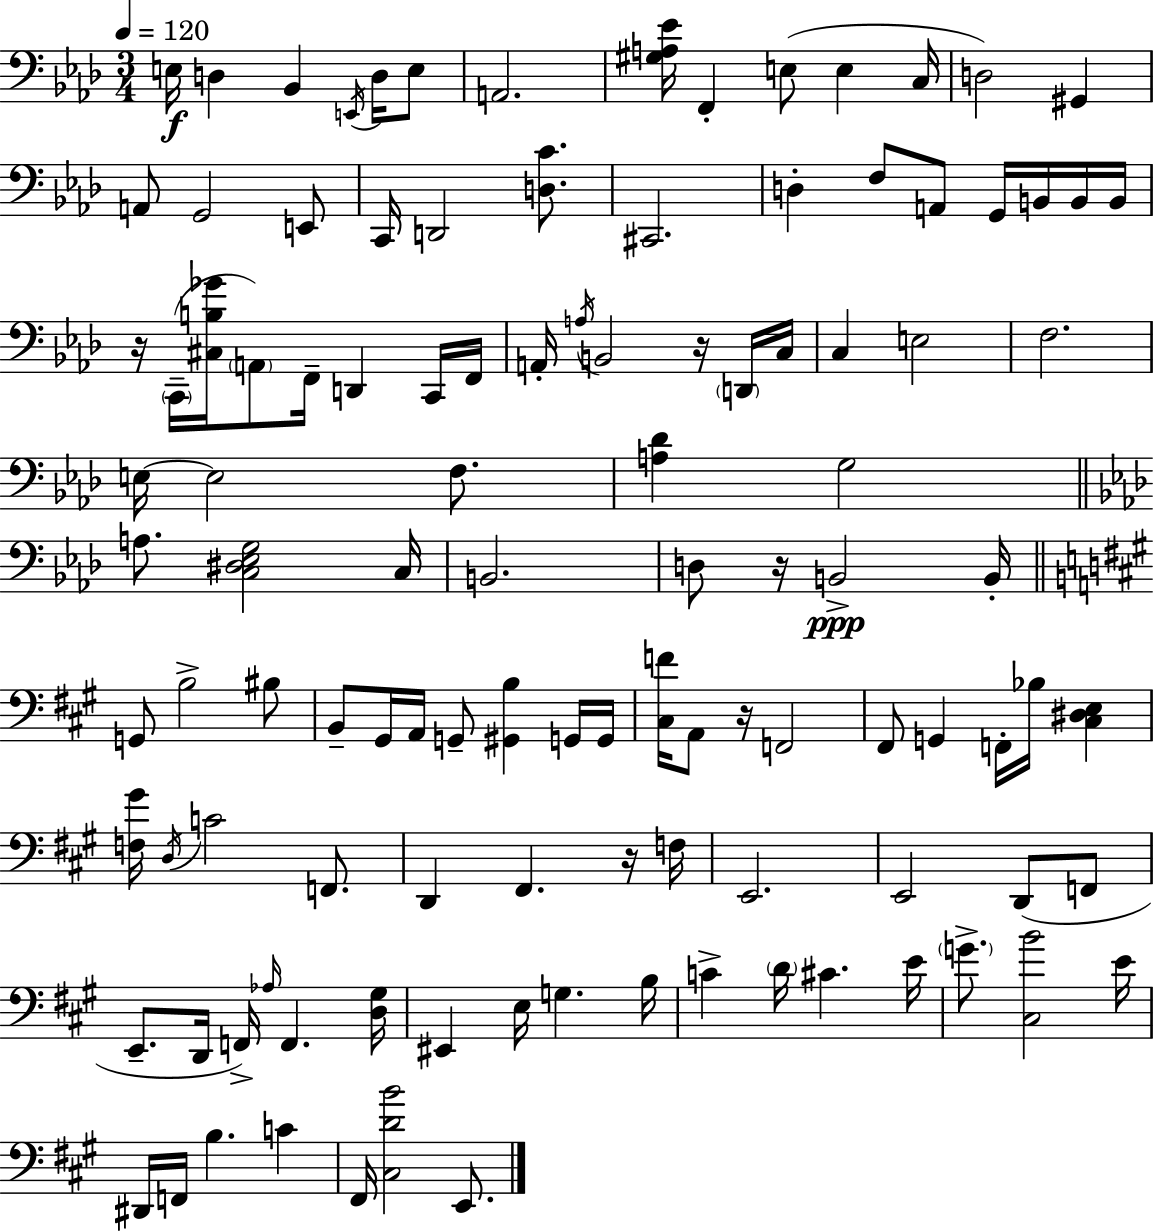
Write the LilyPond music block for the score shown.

{
  \clef bass
  \numericTimeSignature
  \time 3/4
  \key aes \major
  \tempo 4 = 120
  e16\f d4 bes,4 \acciaccatura { e,16 } d16 e8 | a,2. | <gis a ees'>16 f,4-. e8( e4 c16 | d2) gis,4 | \break a,8 g,2 e,8 | c,16 d,2 <d c'>8. | cis,2. | d4-. f8 a,8 g,16 b,16 b,16 b,16 | \break r16 \parenthesize c,16--( <cis b ges'>16 \parenthesize a,8) f,16-- d,4 c,16 f,16 | a,16-. \acciaccatura { a16 } b,2 r16 \parenthesize d,16 c16 | c4 e2 | f2. | \break e16~ e2 f8. | <a des'>4 g2 | \bar "||" \break \key f \minor a8. <c dis ees g>2 c16 | b,2. | d8 r16 b,2->\ppp b,16-. | \bar "||" \break \key a \major g,8 b2-> bis8 | b,8-- gis,16 a,16 g,8-- <gis, b>4 g,16 g,16 | <cis f'>16 a,8 r16 f,2 | fis,8 g,4 f,16-. bes16 <cis dis e>4 | \break <f gis'>16 \acciaccatura { d16 } c'2 f,8. | d,4 fis,4. r16 f16 | e,2. | e,2 d,8( f,8 | \break e,8.-- d,16 f,16->) \grace { aes16 } f,4. <d gis>16 | eis,4 e16 g4. b16 | c'4-> \parenthesize d'16 cis'4. e'16 | \parenthesize g'8.-> <cis b'>2 e'16 | \break dis,16 f,16 b4. c'4 | fis,16 <cis d' b'>2 e,8. | \bar "|."
}